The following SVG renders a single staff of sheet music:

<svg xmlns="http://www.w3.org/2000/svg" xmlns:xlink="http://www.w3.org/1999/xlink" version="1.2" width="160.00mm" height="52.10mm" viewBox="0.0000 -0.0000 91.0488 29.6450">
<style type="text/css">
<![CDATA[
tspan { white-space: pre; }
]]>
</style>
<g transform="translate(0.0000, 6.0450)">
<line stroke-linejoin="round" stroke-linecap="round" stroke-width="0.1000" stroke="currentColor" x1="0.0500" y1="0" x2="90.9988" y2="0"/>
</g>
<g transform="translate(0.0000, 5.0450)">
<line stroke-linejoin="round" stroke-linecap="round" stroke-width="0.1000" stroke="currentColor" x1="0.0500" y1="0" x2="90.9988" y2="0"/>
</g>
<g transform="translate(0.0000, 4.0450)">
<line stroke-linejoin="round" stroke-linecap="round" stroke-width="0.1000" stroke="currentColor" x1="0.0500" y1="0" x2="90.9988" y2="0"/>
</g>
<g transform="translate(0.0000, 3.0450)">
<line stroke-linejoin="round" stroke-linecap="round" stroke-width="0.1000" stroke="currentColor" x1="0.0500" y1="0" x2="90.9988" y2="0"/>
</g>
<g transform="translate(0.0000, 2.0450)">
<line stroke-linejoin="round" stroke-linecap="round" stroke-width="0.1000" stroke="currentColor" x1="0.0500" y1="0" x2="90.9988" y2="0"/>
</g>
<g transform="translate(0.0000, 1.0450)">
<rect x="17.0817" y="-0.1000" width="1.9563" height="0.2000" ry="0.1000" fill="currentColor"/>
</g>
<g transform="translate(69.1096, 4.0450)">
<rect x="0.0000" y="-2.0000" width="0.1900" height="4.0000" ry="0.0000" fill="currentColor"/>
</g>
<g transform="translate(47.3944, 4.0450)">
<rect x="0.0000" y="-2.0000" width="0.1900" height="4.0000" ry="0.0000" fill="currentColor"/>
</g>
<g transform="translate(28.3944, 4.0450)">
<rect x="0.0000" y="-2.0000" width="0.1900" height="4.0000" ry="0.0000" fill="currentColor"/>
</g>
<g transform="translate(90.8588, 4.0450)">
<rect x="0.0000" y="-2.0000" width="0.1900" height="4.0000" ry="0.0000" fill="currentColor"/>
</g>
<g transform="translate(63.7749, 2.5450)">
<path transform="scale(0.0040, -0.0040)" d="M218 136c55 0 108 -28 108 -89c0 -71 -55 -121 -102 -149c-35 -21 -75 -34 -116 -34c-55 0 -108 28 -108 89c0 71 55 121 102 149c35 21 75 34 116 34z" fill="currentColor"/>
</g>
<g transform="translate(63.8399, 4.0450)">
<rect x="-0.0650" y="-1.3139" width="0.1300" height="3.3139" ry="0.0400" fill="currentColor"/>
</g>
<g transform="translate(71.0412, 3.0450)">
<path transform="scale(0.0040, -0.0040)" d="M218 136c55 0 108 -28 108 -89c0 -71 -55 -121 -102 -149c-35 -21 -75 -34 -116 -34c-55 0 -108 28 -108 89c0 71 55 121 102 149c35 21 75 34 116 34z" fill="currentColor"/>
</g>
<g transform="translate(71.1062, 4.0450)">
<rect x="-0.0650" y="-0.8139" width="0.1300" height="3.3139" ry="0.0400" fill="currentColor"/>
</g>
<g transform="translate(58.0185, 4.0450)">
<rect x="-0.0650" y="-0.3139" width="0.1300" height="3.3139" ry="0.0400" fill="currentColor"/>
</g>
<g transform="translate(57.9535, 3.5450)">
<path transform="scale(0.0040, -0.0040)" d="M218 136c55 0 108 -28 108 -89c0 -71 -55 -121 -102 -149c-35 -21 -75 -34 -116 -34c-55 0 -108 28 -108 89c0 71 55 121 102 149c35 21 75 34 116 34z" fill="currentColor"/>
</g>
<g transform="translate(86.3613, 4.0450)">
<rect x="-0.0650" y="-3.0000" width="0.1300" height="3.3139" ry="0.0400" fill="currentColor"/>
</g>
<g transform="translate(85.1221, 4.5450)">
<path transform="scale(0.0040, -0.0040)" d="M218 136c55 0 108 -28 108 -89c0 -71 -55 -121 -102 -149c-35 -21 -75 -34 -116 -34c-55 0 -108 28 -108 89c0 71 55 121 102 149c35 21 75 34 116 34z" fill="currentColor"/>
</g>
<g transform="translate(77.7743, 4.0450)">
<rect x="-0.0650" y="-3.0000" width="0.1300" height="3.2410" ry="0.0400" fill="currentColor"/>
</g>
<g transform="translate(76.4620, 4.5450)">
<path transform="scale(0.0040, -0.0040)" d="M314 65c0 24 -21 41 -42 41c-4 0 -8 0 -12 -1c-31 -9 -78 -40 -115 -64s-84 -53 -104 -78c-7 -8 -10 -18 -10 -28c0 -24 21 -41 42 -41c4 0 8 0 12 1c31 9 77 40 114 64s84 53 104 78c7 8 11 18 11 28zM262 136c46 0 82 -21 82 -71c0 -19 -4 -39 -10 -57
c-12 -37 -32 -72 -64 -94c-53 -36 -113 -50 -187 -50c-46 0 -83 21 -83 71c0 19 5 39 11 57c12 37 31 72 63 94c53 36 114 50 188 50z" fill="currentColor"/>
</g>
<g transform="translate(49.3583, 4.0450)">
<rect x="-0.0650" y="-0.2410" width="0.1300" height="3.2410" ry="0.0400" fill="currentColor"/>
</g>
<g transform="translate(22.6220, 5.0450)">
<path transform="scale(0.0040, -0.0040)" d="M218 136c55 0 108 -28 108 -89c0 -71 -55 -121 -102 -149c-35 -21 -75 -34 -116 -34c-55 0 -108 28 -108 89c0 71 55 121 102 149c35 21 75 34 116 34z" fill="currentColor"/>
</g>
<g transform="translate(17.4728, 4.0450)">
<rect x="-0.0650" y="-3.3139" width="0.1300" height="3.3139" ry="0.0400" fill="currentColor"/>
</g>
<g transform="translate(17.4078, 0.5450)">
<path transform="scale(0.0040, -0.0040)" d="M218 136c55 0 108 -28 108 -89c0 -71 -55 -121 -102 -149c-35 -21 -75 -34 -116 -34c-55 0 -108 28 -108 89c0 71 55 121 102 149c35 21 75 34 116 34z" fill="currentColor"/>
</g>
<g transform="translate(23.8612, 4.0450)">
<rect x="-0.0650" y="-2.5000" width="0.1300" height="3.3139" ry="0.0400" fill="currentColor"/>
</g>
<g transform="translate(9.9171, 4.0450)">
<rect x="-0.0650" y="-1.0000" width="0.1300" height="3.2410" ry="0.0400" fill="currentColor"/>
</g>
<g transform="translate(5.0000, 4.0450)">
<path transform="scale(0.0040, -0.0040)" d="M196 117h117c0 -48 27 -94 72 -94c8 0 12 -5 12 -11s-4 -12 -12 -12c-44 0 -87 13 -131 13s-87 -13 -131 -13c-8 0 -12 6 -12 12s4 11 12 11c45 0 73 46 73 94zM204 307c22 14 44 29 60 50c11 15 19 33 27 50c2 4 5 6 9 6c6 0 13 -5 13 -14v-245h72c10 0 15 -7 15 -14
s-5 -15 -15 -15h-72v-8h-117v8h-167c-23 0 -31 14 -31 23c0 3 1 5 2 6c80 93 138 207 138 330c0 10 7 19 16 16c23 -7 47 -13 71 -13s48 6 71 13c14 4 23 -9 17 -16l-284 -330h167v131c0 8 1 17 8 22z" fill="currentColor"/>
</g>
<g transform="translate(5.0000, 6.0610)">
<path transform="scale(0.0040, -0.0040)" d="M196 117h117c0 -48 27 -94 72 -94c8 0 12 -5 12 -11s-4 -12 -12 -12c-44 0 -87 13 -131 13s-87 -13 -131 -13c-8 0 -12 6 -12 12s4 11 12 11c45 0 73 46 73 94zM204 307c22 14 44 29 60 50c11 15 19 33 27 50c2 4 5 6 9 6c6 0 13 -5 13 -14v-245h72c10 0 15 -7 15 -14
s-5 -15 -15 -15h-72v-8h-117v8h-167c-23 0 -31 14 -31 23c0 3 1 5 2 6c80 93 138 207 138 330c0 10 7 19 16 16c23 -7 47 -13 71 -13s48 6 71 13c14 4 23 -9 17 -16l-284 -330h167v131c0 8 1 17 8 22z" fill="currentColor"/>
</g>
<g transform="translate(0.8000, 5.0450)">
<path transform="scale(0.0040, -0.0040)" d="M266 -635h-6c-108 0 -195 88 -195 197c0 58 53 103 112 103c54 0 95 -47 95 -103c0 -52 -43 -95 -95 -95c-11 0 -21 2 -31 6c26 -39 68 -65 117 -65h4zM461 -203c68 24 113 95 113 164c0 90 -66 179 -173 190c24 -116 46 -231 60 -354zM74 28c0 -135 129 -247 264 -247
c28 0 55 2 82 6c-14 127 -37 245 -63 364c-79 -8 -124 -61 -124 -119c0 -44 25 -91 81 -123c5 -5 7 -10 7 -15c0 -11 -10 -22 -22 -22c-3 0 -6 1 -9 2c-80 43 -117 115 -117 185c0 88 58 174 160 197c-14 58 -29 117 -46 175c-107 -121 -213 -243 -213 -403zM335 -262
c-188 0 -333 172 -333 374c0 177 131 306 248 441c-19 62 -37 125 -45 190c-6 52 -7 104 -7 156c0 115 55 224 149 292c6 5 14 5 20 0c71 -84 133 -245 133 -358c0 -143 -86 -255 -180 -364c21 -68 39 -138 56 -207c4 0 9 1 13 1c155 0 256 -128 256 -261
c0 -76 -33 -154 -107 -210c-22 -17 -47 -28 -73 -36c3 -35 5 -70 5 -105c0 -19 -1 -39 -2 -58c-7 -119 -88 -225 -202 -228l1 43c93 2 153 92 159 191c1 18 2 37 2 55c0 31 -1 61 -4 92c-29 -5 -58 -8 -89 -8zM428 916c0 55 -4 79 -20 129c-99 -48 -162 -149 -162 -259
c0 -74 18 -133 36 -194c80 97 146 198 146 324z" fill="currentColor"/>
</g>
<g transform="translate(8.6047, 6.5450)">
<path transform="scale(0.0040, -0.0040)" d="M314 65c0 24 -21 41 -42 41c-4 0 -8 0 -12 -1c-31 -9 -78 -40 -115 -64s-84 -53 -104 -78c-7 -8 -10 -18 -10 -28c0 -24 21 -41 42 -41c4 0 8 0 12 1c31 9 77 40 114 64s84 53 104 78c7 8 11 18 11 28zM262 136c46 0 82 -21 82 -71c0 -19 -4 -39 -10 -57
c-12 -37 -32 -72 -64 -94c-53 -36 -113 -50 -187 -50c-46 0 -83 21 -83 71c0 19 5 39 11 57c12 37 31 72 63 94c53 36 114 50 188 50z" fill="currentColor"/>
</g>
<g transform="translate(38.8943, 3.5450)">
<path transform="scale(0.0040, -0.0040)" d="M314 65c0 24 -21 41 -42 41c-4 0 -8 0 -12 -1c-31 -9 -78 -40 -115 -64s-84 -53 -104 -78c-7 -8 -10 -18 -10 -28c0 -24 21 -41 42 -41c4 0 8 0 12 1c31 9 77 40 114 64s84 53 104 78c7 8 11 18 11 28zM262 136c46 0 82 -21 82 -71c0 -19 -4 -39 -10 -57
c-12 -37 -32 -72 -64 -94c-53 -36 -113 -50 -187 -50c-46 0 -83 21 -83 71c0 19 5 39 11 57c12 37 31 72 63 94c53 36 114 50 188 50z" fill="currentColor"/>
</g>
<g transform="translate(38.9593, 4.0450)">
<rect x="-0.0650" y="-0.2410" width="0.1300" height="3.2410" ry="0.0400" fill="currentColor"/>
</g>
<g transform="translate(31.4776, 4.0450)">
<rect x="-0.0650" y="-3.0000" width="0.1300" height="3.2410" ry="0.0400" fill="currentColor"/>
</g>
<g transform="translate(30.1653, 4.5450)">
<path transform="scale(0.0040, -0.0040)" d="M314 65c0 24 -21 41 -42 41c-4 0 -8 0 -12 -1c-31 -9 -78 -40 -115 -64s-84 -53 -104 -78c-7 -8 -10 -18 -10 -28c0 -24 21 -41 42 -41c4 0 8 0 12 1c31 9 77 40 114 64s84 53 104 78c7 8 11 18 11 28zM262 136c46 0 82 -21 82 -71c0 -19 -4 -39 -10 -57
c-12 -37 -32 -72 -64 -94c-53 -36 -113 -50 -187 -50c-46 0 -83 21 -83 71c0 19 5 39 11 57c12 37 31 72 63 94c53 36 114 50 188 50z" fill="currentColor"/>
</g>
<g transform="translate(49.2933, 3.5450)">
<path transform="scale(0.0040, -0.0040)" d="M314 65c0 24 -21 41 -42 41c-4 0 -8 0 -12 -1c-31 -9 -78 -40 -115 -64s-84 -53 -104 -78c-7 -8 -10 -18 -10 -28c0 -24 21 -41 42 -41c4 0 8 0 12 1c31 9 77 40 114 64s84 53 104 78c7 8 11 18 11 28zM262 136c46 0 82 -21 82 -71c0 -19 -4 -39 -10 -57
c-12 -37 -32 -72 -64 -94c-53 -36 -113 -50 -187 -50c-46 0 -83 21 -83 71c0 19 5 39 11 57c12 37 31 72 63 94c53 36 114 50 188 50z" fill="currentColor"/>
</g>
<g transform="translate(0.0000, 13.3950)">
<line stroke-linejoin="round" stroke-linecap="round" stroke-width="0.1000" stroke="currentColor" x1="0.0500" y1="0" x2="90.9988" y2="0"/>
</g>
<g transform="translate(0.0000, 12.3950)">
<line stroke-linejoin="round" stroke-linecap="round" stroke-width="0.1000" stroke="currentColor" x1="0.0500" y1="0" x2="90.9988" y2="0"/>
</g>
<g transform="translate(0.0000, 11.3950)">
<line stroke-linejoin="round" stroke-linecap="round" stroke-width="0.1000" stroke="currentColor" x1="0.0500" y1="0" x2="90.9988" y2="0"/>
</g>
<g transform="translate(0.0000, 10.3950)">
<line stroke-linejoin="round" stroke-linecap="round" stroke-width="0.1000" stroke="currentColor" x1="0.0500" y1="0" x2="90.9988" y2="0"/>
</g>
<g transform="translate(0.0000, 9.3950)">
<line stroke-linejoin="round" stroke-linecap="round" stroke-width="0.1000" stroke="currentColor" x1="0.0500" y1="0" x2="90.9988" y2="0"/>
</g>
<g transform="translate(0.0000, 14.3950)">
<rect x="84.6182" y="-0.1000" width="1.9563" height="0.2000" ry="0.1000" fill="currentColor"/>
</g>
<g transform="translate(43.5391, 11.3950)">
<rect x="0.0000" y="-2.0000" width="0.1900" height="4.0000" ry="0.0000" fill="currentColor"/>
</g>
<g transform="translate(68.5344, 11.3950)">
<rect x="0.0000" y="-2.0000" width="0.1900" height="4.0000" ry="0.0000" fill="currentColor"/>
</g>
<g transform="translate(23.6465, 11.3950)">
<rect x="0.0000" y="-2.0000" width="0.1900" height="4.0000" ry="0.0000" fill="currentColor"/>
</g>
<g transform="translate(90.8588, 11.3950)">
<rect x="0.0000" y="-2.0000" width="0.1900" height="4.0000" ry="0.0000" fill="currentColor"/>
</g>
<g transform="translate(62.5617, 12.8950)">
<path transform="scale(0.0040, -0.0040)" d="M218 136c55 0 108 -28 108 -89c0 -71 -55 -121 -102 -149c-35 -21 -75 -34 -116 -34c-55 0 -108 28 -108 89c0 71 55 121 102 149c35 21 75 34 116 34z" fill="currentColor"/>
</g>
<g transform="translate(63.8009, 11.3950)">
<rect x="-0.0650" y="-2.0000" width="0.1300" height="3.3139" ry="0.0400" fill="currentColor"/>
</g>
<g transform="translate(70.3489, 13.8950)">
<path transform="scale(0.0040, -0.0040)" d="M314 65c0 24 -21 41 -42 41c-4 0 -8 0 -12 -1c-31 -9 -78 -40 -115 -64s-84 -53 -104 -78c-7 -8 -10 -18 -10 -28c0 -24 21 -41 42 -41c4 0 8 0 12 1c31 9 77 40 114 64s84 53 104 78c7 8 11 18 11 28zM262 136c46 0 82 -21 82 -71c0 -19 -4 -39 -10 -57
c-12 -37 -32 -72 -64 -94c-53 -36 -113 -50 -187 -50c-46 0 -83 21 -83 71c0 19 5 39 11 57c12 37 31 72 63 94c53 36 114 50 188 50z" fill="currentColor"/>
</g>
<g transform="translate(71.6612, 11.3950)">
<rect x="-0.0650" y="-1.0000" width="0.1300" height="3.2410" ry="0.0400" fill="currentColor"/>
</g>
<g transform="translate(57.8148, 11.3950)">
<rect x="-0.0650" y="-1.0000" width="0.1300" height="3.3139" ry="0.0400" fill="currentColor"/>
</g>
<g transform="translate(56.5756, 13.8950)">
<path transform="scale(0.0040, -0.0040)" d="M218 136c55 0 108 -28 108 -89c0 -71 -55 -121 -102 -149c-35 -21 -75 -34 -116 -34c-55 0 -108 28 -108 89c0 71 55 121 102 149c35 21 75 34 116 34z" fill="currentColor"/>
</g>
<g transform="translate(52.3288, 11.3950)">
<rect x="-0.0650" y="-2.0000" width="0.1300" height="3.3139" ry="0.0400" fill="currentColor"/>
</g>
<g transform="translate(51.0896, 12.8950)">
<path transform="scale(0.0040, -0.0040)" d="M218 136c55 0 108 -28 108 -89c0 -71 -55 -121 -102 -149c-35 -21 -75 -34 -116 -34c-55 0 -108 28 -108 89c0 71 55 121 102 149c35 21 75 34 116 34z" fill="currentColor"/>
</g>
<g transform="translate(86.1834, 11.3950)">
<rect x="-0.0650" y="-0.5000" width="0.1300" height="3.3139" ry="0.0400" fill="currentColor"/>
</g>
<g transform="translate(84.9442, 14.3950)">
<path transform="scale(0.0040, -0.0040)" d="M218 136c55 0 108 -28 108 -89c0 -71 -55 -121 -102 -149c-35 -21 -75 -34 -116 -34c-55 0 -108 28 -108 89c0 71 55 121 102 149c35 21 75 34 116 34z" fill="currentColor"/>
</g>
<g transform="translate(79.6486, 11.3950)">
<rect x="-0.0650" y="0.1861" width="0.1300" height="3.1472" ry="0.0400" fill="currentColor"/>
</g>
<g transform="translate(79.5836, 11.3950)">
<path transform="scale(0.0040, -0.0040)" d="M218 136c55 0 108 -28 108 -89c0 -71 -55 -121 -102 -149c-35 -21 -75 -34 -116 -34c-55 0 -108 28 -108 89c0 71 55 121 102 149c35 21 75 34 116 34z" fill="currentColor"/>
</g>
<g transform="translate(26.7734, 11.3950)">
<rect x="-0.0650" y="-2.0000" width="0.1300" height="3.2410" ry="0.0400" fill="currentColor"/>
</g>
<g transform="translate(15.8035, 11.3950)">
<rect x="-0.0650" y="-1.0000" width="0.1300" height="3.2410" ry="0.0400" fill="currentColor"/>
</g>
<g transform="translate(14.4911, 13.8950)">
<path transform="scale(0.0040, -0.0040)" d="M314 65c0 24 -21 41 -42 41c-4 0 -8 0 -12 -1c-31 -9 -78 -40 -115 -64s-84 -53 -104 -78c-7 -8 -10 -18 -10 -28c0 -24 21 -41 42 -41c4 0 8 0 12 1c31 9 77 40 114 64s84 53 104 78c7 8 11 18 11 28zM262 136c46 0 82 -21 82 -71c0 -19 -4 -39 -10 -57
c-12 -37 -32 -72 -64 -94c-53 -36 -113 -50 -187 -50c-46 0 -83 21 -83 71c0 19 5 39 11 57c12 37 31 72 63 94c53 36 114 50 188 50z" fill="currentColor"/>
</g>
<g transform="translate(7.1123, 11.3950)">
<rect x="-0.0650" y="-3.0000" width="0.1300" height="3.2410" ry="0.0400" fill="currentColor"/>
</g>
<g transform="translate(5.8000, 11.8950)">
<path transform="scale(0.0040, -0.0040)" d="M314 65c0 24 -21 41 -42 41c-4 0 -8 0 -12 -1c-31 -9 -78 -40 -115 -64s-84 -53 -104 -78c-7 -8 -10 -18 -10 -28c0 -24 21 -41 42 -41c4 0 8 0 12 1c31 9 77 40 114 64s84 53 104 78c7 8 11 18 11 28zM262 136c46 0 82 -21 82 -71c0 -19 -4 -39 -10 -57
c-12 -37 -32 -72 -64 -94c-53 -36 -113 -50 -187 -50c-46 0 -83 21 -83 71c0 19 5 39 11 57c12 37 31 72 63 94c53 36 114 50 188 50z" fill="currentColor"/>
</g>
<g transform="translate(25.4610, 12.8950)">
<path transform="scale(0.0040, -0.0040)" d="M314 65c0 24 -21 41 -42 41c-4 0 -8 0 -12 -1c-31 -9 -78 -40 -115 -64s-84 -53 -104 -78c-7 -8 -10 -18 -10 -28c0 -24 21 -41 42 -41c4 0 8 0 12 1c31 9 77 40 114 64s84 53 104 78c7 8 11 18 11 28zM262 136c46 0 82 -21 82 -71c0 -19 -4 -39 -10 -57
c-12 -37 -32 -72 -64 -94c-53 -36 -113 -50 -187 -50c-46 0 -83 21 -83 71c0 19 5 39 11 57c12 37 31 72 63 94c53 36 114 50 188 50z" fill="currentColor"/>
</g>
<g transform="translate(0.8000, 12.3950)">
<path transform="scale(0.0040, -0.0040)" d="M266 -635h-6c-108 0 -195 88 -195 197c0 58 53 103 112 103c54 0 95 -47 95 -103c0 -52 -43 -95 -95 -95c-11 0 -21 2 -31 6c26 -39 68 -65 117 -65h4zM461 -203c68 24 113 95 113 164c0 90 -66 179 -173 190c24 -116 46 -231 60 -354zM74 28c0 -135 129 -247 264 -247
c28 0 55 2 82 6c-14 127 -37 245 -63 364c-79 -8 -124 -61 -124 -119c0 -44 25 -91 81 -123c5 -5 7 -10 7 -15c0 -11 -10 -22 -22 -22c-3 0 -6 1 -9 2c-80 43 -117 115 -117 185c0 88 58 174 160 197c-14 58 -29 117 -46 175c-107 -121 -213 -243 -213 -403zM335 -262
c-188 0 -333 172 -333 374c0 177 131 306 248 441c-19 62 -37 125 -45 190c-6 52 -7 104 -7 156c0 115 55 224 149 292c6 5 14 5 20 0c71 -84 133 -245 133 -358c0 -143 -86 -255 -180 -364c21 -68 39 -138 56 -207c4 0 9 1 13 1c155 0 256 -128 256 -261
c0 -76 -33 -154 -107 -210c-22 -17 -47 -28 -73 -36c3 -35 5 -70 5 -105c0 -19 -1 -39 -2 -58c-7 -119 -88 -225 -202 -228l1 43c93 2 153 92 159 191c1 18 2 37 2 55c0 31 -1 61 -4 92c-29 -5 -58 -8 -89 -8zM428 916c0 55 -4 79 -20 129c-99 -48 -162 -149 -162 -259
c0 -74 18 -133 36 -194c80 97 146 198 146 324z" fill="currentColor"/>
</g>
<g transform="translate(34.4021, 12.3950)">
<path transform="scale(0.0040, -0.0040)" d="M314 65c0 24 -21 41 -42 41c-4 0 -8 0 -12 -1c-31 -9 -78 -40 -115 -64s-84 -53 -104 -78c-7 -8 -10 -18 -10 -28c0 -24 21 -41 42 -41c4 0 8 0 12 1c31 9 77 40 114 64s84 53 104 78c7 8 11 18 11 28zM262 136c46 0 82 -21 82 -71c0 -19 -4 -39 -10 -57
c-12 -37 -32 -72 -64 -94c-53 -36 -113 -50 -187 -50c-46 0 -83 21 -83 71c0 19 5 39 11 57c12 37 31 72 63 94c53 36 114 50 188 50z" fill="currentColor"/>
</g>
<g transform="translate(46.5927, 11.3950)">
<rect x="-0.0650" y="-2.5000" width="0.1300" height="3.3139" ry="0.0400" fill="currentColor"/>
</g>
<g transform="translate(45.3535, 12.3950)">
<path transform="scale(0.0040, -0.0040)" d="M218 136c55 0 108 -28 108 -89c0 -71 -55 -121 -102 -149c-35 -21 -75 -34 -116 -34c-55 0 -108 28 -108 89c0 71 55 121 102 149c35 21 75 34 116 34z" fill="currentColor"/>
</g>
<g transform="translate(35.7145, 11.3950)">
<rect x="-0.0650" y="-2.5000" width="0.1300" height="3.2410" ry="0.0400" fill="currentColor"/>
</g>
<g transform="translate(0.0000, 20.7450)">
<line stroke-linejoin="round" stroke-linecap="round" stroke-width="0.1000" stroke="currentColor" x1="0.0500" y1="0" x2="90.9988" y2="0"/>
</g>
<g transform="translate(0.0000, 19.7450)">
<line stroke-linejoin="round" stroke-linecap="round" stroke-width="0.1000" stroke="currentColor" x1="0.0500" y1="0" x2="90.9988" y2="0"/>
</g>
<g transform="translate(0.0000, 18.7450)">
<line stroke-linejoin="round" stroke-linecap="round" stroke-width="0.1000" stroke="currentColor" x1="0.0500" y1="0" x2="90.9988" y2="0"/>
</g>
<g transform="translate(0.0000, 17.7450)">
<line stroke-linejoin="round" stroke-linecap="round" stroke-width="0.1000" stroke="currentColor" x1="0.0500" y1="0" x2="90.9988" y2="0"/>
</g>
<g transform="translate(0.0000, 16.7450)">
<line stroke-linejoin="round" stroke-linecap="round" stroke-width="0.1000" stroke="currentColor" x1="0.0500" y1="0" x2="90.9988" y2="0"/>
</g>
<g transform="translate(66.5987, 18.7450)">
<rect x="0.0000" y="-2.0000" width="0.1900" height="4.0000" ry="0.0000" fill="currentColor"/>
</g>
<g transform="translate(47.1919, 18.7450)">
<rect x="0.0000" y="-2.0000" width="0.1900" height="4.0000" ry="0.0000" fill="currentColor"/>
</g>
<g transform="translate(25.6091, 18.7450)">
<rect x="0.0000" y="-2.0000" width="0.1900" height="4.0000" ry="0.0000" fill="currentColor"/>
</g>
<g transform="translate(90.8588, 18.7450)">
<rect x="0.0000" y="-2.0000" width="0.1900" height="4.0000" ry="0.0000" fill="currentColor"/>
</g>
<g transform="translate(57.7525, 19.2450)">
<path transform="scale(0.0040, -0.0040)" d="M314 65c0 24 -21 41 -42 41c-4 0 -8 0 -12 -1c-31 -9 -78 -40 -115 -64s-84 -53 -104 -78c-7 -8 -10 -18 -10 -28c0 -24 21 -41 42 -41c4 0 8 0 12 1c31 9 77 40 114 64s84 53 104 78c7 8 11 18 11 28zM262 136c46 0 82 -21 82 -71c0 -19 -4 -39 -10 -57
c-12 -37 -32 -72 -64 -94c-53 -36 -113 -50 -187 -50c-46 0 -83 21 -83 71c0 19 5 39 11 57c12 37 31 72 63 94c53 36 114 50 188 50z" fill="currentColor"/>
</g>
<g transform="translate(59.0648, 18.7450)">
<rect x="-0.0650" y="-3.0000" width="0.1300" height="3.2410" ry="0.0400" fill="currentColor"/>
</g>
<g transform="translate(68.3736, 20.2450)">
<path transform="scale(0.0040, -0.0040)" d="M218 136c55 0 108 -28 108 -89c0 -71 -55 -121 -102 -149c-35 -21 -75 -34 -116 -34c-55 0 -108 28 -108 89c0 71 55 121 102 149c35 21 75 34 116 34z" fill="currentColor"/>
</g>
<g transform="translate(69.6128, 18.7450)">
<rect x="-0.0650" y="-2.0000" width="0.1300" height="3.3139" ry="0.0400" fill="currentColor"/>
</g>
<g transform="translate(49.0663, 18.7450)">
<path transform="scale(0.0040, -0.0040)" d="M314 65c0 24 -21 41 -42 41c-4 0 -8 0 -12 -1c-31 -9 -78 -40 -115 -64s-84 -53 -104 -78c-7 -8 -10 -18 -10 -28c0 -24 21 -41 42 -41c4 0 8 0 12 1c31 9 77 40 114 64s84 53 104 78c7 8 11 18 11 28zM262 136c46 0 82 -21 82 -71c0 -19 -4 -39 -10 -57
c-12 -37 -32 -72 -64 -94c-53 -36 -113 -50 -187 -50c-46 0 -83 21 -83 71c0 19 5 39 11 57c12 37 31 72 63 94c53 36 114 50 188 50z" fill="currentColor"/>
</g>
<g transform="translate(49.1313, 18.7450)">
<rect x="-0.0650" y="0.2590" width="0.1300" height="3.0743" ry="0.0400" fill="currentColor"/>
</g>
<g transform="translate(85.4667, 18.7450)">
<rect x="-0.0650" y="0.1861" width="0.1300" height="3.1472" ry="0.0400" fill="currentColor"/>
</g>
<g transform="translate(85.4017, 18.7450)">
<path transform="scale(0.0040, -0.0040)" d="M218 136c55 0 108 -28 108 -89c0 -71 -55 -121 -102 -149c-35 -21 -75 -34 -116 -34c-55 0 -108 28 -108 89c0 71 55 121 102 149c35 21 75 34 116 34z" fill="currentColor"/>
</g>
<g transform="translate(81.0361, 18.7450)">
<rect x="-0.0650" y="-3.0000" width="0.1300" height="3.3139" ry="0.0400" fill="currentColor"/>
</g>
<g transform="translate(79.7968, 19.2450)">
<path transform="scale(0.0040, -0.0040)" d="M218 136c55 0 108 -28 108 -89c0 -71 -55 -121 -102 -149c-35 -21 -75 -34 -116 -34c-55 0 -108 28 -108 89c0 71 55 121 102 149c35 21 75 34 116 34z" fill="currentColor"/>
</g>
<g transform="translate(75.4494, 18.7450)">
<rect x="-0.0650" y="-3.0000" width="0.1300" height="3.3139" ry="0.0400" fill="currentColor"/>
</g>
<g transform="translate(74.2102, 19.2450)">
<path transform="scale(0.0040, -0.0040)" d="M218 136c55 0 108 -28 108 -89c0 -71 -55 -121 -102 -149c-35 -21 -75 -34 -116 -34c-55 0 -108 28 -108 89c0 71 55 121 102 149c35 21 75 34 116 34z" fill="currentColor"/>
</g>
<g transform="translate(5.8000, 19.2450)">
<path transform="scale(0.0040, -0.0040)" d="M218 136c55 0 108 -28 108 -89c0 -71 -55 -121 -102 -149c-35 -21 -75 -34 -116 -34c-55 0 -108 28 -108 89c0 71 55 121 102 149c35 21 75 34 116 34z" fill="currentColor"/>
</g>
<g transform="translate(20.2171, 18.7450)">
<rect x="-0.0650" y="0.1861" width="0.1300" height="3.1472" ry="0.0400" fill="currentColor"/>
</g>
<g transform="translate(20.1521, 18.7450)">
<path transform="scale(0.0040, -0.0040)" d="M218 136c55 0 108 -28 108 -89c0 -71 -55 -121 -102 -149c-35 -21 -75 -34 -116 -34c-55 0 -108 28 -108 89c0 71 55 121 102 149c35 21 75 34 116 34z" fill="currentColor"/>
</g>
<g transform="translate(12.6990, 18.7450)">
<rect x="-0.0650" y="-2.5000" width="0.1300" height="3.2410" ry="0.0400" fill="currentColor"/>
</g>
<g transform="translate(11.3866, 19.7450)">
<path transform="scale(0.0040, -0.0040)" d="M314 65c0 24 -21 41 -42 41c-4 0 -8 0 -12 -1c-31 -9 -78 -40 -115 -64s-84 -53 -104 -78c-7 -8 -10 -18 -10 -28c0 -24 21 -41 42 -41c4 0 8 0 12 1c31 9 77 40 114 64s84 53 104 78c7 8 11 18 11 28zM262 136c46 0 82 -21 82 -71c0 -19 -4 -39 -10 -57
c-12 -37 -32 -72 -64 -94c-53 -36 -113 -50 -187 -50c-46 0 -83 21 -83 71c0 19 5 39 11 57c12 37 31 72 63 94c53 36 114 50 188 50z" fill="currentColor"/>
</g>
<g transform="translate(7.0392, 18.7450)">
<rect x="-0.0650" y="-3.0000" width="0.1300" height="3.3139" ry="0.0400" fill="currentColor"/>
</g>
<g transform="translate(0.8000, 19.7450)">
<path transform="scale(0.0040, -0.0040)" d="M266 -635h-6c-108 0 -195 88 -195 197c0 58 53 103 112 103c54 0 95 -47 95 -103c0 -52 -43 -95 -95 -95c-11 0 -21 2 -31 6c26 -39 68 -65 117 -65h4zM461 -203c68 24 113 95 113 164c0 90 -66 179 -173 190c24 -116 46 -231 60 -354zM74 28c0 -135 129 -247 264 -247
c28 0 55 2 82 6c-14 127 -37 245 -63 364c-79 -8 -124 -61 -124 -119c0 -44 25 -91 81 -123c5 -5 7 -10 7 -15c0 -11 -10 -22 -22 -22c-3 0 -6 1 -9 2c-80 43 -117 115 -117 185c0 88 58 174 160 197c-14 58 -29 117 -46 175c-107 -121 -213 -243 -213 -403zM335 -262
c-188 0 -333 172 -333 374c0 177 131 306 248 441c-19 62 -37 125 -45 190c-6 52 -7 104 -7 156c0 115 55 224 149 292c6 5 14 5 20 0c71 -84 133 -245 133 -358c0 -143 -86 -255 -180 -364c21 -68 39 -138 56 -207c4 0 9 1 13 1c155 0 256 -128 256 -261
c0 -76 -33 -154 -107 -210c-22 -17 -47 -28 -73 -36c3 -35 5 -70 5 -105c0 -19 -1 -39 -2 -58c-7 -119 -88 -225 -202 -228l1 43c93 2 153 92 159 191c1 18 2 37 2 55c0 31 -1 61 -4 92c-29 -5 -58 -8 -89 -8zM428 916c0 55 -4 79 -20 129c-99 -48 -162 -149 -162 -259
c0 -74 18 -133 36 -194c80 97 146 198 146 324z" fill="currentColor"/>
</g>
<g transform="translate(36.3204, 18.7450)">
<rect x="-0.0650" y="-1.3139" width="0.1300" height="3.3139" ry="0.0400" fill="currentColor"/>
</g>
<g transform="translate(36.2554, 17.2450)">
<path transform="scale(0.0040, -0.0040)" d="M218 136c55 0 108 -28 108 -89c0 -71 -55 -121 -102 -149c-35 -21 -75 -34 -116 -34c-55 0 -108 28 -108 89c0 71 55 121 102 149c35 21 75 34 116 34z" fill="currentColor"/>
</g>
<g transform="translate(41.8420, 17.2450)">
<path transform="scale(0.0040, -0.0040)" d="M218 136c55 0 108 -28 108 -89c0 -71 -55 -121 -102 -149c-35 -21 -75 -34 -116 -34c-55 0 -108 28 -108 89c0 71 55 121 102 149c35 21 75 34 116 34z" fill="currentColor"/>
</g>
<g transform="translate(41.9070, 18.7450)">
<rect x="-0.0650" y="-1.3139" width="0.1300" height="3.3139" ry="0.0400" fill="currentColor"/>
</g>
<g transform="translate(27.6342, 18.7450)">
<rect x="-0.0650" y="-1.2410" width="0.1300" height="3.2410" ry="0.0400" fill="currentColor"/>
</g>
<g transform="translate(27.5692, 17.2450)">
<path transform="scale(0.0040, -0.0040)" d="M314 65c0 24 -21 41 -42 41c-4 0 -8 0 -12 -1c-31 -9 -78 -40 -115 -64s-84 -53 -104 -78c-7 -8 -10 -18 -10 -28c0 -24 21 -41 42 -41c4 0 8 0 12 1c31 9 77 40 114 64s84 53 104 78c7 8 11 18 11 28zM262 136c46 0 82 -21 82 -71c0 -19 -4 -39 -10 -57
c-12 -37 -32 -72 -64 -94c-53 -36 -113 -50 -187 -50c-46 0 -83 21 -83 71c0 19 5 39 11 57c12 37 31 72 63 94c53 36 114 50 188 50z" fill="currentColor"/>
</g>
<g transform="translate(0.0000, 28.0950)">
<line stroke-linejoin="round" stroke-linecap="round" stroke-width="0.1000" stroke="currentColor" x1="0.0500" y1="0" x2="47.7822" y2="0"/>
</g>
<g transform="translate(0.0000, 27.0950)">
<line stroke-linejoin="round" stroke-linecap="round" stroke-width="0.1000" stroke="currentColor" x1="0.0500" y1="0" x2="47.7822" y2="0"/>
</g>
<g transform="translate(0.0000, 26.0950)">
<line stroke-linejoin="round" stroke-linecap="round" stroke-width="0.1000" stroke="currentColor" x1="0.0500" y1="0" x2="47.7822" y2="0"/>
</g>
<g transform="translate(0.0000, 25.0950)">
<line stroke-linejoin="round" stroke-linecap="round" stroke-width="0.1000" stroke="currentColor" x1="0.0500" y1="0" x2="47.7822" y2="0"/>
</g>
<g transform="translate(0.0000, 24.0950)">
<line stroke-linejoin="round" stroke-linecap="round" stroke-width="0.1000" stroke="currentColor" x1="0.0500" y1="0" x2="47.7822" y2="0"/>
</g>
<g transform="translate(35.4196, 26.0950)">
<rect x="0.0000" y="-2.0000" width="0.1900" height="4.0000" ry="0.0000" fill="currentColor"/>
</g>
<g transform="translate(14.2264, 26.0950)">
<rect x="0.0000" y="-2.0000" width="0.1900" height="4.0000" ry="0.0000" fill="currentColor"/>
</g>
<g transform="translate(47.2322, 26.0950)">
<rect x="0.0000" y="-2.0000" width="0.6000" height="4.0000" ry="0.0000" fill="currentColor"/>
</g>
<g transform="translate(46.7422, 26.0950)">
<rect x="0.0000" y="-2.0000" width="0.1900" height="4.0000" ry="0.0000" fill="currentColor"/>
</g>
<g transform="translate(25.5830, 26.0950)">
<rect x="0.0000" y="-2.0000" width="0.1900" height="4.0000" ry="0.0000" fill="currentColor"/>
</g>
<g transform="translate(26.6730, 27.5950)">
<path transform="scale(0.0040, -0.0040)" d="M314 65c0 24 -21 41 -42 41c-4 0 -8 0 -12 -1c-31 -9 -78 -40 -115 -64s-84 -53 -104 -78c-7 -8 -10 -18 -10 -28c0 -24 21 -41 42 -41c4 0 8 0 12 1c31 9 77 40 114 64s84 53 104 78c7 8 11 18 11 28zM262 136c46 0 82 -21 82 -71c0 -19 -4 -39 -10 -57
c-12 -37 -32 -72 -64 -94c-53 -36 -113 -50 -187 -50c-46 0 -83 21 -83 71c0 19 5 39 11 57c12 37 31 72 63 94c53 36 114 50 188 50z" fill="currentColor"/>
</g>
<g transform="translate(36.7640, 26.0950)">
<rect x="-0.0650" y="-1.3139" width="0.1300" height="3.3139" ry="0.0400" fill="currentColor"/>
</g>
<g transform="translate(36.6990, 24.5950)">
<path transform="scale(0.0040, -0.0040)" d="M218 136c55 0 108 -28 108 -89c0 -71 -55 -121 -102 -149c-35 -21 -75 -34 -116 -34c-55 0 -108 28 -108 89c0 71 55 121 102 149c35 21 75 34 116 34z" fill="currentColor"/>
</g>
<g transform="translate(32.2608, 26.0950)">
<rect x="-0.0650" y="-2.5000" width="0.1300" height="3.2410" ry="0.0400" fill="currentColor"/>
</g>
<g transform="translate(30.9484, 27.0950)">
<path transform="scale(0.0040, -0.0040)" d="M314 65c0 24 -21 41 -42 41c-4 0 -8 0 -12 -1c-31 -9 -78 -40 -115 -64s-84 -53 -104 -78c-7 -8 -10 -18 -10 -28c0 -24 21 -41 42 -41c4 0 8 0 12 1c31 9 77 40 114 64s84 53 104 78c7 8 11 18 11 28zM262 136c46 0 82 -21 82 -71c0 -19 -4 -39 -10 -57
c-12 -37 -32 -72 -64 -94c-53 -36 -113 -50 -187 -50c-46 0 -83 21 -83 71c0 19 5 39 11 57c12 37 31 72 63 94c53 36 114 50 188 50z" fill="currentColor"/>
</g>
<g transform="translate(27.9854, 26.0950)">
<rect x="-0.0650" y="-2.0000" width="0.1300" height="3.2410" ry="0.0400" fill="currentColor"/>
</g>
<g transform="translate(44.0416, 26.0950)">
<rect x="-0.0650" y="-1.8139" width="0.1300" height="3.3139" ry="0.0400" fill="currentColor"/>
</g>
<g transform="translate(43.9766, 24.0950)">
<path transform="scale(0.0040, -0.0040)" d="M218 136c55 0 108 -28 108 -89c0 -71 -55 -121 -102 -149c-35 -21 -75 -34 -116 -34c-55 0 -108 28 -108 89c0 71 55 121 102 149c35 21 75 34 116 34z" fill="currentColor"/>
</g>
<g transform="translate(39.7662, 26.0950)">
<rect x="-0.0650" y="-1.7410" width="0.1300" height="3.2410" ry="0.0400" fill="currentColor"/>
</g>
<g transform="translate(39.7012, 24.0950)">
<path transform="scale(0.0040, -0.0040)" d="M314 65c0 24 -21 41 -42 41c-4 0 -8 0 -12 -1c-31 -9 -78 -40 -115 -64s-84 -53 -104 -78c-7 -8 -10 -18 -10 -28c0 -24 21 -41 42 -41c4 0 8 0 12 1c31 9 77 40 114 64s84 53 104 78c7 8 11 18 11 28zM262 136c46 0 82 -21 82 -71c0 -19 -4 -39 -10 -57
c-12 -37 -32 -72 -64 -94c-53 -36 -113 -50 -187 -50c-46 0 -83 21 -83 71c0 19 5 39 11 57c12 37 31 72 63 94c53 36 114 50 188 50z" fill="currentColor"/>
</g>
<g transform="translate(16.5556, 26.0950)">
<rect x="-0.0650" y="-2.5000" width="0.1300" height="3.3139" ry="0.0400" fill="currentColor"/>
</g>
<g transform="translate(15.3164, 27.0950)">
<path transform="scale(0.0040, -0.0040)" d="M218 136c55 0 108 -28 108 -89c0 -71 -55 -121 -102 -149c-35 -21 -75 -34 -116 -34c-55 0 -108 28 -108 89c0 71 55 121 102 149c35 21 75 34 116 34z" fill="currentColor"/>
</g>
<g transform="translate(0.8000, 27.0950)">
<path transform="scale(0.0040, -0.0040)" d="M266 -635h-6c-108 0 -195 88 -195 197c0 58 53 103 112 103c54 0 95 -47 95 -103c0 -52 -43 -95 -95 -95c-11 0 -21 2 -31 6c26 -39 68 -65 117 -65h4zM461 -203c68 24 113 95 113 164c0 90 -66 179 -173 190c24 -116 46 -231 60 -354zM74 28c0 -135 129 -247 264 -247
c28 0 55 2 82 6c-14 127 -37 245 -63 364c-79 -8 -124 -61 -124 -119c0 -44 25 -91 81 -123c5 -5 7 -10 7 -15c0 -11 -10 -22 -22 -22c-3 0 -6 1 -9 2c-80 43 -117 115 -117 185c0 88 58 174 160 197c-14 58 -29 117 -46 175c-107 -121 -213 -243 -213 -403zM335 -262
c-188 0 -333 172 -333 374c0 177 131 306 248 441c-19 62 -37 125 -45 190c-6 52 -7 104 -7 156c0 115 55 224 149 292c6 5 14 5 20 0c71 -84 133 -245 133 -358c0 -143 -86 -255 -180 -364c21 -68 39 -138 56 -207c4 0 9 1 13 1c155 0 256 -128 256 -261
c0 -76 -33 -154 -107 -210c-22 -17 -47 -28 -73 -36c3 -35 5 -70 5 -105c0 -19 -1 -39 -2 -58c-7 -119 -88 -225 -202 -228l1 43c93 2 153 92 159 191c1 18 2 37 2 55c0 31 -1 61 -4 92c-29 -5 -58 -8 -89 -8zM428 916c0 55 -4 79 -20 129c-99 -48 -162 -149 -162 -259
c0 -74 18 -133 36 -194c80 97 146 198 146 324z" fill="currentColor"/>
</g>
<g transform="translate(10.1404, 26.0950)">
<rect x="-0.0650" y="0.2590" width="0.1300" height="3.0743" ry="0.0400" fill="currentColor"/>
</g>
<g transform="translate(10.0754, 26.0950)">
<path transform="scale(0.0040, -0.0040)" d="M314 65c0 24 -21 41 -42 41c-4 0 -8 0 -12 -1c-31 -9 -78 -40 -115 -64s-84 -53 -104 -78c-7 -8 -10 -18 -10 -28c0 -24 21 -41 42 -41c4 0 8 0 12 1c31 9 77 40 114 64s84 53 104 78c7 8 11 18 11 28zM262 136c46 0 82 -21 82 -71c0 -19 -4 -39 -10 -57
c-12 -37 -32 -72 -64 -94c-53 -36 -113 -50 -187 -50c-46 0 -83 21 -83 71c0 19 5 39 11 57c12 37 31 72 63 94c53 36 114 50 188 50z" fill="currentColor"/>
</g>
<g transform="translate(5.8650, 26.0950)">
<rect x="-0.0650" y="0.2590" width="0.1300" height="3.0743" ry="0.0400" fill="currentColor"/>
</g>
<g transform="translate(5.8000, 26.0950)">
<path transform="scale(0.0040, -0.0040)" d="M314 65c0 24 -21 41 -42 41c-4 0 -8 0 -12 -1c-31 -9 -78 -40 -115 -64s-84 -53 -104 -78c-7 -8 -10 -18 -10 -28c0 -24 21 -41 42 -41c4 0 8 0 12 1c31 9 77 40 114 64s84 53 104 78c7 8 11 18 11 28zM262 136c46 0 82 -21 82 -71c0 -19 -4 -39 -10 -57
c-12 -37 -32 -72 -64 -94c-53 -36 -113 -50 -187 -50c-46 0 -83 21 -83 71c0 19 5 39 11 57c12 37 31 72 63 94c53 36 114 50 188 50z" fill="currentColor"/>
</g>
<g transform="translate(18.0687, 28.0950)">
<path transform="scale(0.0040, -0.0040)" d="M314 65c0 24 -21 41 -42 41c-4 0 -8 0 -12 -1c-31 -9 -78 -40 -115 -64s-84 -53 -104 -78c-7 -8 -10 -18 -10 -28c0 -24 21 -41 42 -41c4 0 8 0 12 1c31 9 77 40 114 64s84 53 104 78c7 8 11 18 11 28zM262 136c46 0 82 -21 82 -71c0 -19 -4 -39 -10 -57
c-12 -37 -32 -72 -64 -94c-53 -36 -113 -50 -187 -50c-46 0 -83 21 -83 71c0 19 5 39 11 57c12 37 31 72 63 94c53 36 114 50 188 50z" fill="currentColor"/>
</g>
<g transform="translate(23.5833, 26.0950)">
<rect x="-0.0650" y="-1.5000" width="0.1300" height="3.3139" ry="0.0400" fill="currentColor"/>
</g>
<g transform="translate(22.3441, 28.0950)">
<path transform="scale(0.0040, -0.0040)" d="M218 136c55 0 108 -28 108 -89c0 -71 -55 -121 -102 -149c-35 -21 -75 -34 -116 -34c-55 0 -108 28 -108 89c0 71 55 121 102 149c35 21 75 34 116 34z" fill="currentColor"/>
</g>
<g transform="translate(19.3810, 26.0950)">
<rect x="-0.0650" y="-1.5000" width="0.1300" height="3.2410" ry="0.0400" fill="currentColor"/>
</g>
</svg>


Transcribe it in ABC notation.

X:1
T:
M:4/4
L:1/8
K:C
D4 b2 G2 | A4 c4 | c4 c2 e2 | d2 A4 A2 |
A4 D4 | F4 G4 | G2 F2 D2 F2 | D4 B2 C2 |
A2 G4 B2 | e4 e2 e2 | B4 A4 | F2 A2 A2 B2 |
B4 B4 | G2 E4 E2 | F4 G4 | e2 f4 f2 |]